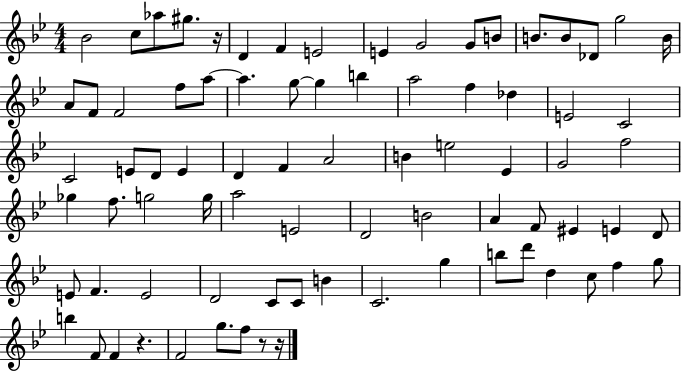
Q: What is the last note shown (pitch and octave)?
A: F5